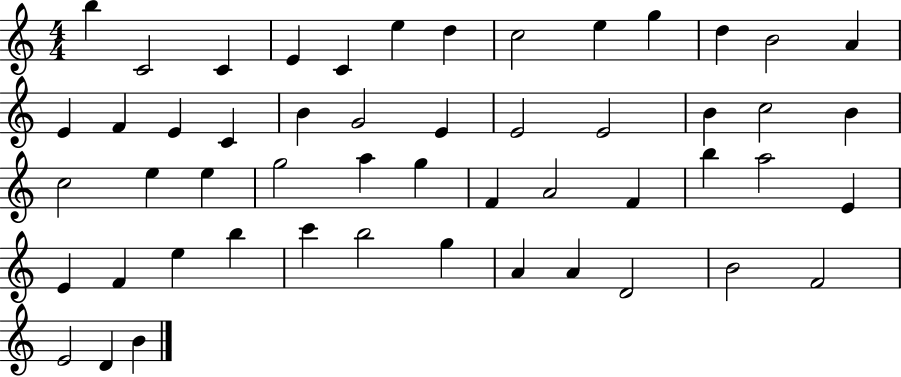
B5/q C4/h C4/q E4/q C4/q E5/q D5/q C5/h E5/q G5/q D5/q B4/h A4/q E4/q F4/q E4/q C4/q B4/q G4/h E4/q E4/h E4/h B4/q C5/h B4/q C5/h E5/q E5/q G5/h A5/q G5/q F4/q A4/h F4/q B5/q A5/h E4/q E4/q F4/q E5/q B5/q C6/q B5/h G5/q A4/q A4/q D4/h B4/h F4/h E4/h D4/q B4/q